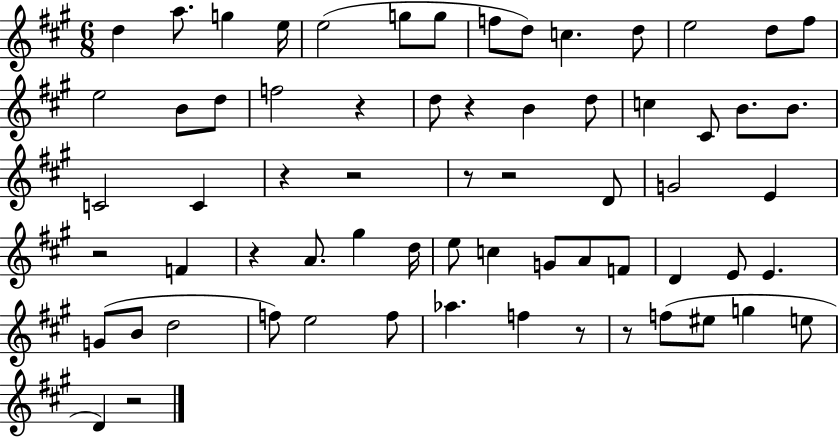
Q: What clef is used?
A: treble